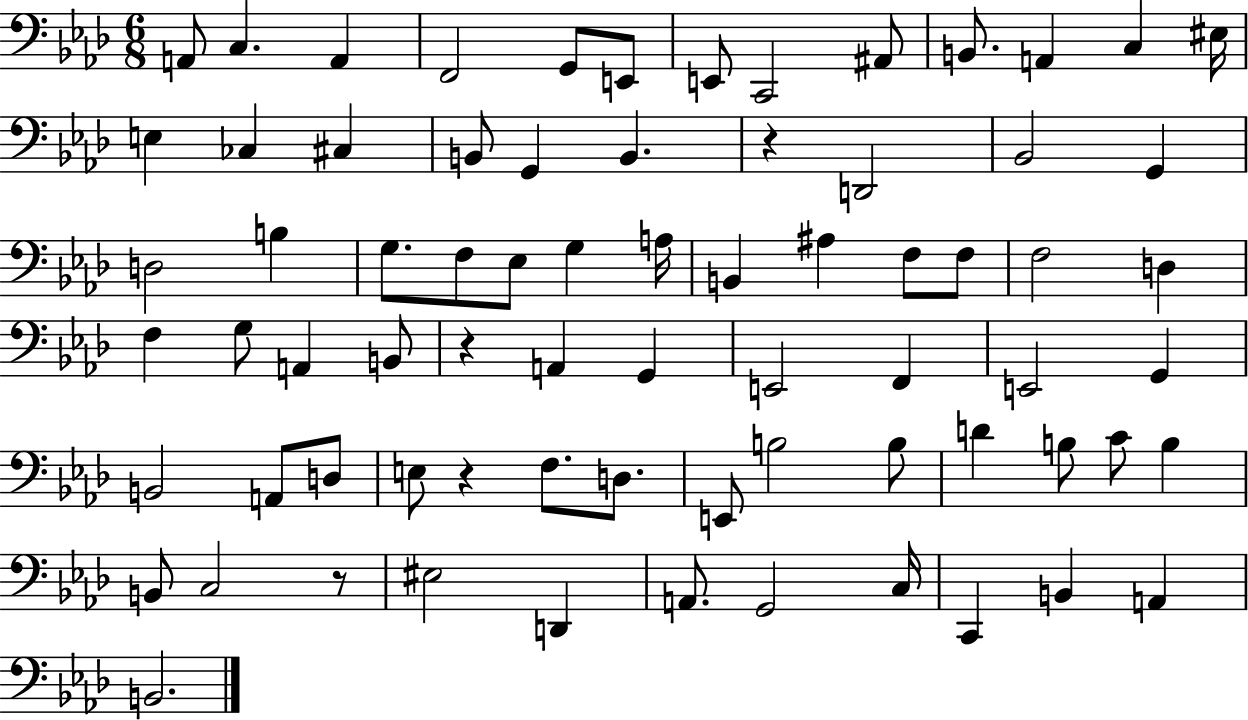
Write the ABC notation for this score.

X:1
T:
M:6/8
L:1/8
K:Ab clef=bass
=A,, C,3 =A,,2 | F,,4 G,, =E,, | =E,, C,,4 ^A,, | =B,,3/2 =A,,2 C,2 ^E,/2 |
=E,2 _C,2 ^C,2 | =B,, G,,2 =B,,3 | z2 =D,,4 | B,,4 G,,2 |
=D,4 =B,2 | G,3/2 F, E, G,2 =A,/2 | =B,,2 ^A,2 F, F, | F,4 =D,2 |
F,2 G, =A,,2 =B,, | z2 =A,,2 G,,2 | =E,,4 F,,2 | =E,,4 G,,2 |
=B,,4 =A,, =D, | =E, z2 F,3/2 =D,3/2 | =E,, =B,4 =B, | =D2 =B, C =B,2 |
=B,, C,4 z | ^E,4 =D,,2 | =A,,3/2 G,,4 C,/2 | C,,2 =B,,2 =A,,2 |
=B,,6 |]